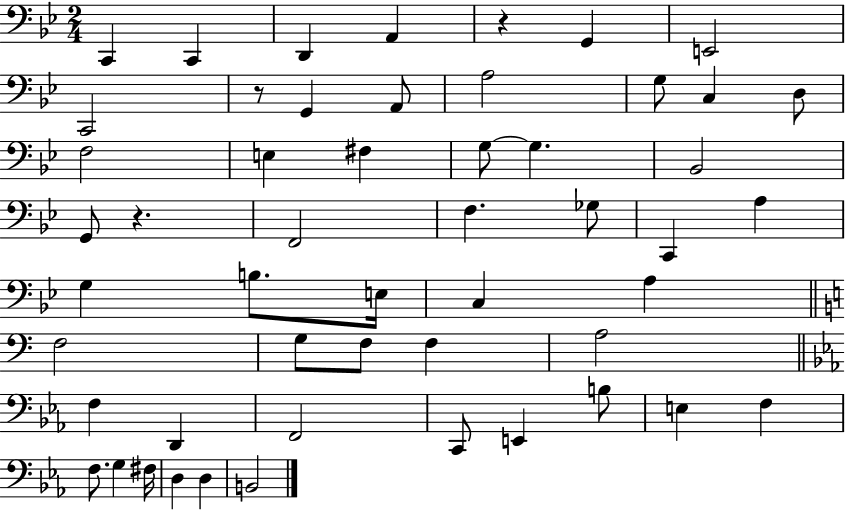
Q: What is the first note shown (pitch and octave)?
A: C2